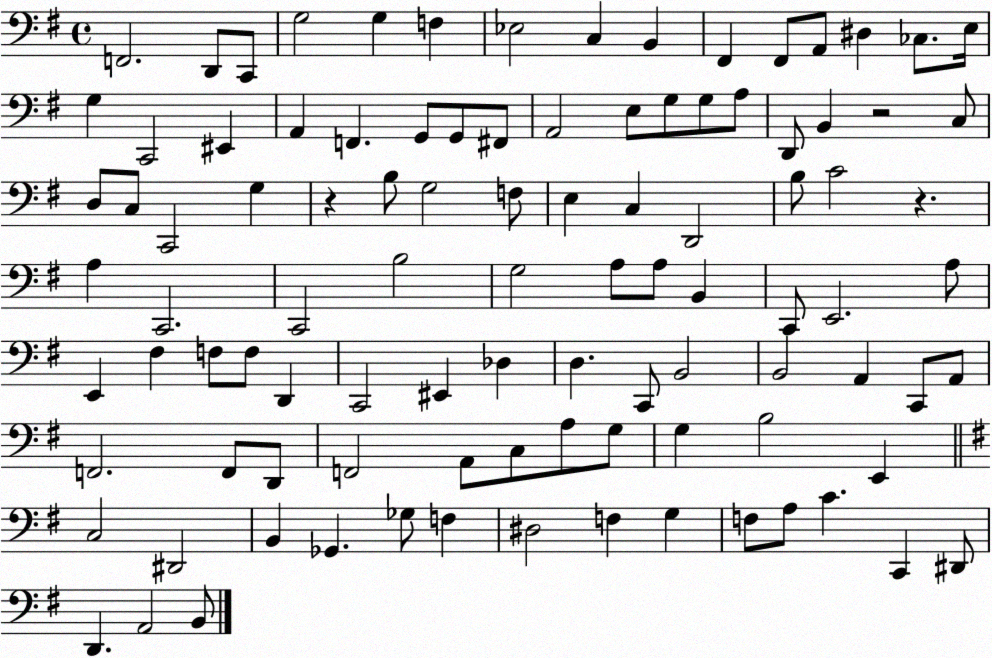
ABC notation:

X:1
T:
M:C
L:1/8
K:G clef=bass
=F,,6 D,, C,, | G,4 G,2 =F,2 | _E,4 C,2 B,,2 | F,,2 F,, A,, ^D,2 _C,3/2 E,/2 |
G,2 C,,4 ^E,,2 | A,,2 =F,,3 G,, G,, ^F,, | A,,4 E, G, G, A, | D,, B,,2 z4 C, |
D, C, C,,4 G,2 | z2 B, G,4 =F, | E,2 C,2 D,,4 | B, C4 z3 |
A,2 C,,6 | C,,4 B,4 | G,4 A, A, B,,2 | C,, E,,6 A, |
E,,2 F,2 =F, =F, D,,2 | C,,4 ^E,,2 _D,2 | D,3 C,, B,,4 | B,,4 A,,2 C,, A,, |
=F,,6 =F,, D,, | =F,,4 A,, C, A, G, | G,2 B,4 E,,2 ||
K:G clef=bass
C,4 ^D,,4 | B,,2 _G,,3 _G, =F,2 | ^D,4 =F,2 G,2 | =F, A, C3 C,,2 ^D,, |
D,,3 A,,4 B,, |]